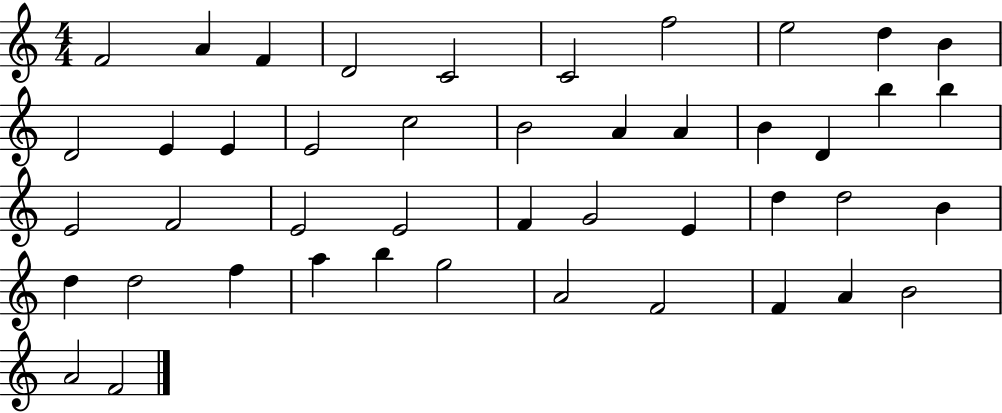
{
  \clef treble
  \numericTimeSignature
  \time 4/4
  \key c \major
  f'2 a'4 f'4 | d'2 c'2 | c'2 f''2 | e''2 d''4 b'4 | \break d'2 e'4 e'4 | e'2 c''2 | b'2 a'4 a'4 | b'4 d'4 b''4 b''4 | \break e'2 f'2 | e'2 e'2 | f'4 g'2 e'4 | d''4 d''2 b'4 | \break d''4 d''2 f''4 | a''4 b''4 g''2 | a'2 f'2 | f'4 a'4 b'2 | \break a'2 f'2 | \bar "|."
}